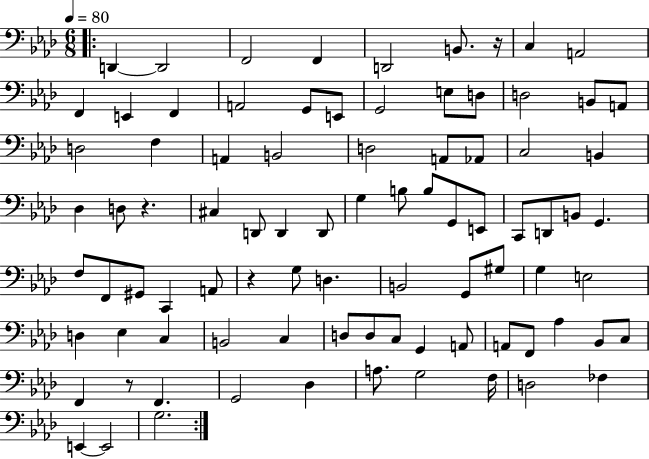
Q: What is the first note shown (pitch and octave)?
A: D2